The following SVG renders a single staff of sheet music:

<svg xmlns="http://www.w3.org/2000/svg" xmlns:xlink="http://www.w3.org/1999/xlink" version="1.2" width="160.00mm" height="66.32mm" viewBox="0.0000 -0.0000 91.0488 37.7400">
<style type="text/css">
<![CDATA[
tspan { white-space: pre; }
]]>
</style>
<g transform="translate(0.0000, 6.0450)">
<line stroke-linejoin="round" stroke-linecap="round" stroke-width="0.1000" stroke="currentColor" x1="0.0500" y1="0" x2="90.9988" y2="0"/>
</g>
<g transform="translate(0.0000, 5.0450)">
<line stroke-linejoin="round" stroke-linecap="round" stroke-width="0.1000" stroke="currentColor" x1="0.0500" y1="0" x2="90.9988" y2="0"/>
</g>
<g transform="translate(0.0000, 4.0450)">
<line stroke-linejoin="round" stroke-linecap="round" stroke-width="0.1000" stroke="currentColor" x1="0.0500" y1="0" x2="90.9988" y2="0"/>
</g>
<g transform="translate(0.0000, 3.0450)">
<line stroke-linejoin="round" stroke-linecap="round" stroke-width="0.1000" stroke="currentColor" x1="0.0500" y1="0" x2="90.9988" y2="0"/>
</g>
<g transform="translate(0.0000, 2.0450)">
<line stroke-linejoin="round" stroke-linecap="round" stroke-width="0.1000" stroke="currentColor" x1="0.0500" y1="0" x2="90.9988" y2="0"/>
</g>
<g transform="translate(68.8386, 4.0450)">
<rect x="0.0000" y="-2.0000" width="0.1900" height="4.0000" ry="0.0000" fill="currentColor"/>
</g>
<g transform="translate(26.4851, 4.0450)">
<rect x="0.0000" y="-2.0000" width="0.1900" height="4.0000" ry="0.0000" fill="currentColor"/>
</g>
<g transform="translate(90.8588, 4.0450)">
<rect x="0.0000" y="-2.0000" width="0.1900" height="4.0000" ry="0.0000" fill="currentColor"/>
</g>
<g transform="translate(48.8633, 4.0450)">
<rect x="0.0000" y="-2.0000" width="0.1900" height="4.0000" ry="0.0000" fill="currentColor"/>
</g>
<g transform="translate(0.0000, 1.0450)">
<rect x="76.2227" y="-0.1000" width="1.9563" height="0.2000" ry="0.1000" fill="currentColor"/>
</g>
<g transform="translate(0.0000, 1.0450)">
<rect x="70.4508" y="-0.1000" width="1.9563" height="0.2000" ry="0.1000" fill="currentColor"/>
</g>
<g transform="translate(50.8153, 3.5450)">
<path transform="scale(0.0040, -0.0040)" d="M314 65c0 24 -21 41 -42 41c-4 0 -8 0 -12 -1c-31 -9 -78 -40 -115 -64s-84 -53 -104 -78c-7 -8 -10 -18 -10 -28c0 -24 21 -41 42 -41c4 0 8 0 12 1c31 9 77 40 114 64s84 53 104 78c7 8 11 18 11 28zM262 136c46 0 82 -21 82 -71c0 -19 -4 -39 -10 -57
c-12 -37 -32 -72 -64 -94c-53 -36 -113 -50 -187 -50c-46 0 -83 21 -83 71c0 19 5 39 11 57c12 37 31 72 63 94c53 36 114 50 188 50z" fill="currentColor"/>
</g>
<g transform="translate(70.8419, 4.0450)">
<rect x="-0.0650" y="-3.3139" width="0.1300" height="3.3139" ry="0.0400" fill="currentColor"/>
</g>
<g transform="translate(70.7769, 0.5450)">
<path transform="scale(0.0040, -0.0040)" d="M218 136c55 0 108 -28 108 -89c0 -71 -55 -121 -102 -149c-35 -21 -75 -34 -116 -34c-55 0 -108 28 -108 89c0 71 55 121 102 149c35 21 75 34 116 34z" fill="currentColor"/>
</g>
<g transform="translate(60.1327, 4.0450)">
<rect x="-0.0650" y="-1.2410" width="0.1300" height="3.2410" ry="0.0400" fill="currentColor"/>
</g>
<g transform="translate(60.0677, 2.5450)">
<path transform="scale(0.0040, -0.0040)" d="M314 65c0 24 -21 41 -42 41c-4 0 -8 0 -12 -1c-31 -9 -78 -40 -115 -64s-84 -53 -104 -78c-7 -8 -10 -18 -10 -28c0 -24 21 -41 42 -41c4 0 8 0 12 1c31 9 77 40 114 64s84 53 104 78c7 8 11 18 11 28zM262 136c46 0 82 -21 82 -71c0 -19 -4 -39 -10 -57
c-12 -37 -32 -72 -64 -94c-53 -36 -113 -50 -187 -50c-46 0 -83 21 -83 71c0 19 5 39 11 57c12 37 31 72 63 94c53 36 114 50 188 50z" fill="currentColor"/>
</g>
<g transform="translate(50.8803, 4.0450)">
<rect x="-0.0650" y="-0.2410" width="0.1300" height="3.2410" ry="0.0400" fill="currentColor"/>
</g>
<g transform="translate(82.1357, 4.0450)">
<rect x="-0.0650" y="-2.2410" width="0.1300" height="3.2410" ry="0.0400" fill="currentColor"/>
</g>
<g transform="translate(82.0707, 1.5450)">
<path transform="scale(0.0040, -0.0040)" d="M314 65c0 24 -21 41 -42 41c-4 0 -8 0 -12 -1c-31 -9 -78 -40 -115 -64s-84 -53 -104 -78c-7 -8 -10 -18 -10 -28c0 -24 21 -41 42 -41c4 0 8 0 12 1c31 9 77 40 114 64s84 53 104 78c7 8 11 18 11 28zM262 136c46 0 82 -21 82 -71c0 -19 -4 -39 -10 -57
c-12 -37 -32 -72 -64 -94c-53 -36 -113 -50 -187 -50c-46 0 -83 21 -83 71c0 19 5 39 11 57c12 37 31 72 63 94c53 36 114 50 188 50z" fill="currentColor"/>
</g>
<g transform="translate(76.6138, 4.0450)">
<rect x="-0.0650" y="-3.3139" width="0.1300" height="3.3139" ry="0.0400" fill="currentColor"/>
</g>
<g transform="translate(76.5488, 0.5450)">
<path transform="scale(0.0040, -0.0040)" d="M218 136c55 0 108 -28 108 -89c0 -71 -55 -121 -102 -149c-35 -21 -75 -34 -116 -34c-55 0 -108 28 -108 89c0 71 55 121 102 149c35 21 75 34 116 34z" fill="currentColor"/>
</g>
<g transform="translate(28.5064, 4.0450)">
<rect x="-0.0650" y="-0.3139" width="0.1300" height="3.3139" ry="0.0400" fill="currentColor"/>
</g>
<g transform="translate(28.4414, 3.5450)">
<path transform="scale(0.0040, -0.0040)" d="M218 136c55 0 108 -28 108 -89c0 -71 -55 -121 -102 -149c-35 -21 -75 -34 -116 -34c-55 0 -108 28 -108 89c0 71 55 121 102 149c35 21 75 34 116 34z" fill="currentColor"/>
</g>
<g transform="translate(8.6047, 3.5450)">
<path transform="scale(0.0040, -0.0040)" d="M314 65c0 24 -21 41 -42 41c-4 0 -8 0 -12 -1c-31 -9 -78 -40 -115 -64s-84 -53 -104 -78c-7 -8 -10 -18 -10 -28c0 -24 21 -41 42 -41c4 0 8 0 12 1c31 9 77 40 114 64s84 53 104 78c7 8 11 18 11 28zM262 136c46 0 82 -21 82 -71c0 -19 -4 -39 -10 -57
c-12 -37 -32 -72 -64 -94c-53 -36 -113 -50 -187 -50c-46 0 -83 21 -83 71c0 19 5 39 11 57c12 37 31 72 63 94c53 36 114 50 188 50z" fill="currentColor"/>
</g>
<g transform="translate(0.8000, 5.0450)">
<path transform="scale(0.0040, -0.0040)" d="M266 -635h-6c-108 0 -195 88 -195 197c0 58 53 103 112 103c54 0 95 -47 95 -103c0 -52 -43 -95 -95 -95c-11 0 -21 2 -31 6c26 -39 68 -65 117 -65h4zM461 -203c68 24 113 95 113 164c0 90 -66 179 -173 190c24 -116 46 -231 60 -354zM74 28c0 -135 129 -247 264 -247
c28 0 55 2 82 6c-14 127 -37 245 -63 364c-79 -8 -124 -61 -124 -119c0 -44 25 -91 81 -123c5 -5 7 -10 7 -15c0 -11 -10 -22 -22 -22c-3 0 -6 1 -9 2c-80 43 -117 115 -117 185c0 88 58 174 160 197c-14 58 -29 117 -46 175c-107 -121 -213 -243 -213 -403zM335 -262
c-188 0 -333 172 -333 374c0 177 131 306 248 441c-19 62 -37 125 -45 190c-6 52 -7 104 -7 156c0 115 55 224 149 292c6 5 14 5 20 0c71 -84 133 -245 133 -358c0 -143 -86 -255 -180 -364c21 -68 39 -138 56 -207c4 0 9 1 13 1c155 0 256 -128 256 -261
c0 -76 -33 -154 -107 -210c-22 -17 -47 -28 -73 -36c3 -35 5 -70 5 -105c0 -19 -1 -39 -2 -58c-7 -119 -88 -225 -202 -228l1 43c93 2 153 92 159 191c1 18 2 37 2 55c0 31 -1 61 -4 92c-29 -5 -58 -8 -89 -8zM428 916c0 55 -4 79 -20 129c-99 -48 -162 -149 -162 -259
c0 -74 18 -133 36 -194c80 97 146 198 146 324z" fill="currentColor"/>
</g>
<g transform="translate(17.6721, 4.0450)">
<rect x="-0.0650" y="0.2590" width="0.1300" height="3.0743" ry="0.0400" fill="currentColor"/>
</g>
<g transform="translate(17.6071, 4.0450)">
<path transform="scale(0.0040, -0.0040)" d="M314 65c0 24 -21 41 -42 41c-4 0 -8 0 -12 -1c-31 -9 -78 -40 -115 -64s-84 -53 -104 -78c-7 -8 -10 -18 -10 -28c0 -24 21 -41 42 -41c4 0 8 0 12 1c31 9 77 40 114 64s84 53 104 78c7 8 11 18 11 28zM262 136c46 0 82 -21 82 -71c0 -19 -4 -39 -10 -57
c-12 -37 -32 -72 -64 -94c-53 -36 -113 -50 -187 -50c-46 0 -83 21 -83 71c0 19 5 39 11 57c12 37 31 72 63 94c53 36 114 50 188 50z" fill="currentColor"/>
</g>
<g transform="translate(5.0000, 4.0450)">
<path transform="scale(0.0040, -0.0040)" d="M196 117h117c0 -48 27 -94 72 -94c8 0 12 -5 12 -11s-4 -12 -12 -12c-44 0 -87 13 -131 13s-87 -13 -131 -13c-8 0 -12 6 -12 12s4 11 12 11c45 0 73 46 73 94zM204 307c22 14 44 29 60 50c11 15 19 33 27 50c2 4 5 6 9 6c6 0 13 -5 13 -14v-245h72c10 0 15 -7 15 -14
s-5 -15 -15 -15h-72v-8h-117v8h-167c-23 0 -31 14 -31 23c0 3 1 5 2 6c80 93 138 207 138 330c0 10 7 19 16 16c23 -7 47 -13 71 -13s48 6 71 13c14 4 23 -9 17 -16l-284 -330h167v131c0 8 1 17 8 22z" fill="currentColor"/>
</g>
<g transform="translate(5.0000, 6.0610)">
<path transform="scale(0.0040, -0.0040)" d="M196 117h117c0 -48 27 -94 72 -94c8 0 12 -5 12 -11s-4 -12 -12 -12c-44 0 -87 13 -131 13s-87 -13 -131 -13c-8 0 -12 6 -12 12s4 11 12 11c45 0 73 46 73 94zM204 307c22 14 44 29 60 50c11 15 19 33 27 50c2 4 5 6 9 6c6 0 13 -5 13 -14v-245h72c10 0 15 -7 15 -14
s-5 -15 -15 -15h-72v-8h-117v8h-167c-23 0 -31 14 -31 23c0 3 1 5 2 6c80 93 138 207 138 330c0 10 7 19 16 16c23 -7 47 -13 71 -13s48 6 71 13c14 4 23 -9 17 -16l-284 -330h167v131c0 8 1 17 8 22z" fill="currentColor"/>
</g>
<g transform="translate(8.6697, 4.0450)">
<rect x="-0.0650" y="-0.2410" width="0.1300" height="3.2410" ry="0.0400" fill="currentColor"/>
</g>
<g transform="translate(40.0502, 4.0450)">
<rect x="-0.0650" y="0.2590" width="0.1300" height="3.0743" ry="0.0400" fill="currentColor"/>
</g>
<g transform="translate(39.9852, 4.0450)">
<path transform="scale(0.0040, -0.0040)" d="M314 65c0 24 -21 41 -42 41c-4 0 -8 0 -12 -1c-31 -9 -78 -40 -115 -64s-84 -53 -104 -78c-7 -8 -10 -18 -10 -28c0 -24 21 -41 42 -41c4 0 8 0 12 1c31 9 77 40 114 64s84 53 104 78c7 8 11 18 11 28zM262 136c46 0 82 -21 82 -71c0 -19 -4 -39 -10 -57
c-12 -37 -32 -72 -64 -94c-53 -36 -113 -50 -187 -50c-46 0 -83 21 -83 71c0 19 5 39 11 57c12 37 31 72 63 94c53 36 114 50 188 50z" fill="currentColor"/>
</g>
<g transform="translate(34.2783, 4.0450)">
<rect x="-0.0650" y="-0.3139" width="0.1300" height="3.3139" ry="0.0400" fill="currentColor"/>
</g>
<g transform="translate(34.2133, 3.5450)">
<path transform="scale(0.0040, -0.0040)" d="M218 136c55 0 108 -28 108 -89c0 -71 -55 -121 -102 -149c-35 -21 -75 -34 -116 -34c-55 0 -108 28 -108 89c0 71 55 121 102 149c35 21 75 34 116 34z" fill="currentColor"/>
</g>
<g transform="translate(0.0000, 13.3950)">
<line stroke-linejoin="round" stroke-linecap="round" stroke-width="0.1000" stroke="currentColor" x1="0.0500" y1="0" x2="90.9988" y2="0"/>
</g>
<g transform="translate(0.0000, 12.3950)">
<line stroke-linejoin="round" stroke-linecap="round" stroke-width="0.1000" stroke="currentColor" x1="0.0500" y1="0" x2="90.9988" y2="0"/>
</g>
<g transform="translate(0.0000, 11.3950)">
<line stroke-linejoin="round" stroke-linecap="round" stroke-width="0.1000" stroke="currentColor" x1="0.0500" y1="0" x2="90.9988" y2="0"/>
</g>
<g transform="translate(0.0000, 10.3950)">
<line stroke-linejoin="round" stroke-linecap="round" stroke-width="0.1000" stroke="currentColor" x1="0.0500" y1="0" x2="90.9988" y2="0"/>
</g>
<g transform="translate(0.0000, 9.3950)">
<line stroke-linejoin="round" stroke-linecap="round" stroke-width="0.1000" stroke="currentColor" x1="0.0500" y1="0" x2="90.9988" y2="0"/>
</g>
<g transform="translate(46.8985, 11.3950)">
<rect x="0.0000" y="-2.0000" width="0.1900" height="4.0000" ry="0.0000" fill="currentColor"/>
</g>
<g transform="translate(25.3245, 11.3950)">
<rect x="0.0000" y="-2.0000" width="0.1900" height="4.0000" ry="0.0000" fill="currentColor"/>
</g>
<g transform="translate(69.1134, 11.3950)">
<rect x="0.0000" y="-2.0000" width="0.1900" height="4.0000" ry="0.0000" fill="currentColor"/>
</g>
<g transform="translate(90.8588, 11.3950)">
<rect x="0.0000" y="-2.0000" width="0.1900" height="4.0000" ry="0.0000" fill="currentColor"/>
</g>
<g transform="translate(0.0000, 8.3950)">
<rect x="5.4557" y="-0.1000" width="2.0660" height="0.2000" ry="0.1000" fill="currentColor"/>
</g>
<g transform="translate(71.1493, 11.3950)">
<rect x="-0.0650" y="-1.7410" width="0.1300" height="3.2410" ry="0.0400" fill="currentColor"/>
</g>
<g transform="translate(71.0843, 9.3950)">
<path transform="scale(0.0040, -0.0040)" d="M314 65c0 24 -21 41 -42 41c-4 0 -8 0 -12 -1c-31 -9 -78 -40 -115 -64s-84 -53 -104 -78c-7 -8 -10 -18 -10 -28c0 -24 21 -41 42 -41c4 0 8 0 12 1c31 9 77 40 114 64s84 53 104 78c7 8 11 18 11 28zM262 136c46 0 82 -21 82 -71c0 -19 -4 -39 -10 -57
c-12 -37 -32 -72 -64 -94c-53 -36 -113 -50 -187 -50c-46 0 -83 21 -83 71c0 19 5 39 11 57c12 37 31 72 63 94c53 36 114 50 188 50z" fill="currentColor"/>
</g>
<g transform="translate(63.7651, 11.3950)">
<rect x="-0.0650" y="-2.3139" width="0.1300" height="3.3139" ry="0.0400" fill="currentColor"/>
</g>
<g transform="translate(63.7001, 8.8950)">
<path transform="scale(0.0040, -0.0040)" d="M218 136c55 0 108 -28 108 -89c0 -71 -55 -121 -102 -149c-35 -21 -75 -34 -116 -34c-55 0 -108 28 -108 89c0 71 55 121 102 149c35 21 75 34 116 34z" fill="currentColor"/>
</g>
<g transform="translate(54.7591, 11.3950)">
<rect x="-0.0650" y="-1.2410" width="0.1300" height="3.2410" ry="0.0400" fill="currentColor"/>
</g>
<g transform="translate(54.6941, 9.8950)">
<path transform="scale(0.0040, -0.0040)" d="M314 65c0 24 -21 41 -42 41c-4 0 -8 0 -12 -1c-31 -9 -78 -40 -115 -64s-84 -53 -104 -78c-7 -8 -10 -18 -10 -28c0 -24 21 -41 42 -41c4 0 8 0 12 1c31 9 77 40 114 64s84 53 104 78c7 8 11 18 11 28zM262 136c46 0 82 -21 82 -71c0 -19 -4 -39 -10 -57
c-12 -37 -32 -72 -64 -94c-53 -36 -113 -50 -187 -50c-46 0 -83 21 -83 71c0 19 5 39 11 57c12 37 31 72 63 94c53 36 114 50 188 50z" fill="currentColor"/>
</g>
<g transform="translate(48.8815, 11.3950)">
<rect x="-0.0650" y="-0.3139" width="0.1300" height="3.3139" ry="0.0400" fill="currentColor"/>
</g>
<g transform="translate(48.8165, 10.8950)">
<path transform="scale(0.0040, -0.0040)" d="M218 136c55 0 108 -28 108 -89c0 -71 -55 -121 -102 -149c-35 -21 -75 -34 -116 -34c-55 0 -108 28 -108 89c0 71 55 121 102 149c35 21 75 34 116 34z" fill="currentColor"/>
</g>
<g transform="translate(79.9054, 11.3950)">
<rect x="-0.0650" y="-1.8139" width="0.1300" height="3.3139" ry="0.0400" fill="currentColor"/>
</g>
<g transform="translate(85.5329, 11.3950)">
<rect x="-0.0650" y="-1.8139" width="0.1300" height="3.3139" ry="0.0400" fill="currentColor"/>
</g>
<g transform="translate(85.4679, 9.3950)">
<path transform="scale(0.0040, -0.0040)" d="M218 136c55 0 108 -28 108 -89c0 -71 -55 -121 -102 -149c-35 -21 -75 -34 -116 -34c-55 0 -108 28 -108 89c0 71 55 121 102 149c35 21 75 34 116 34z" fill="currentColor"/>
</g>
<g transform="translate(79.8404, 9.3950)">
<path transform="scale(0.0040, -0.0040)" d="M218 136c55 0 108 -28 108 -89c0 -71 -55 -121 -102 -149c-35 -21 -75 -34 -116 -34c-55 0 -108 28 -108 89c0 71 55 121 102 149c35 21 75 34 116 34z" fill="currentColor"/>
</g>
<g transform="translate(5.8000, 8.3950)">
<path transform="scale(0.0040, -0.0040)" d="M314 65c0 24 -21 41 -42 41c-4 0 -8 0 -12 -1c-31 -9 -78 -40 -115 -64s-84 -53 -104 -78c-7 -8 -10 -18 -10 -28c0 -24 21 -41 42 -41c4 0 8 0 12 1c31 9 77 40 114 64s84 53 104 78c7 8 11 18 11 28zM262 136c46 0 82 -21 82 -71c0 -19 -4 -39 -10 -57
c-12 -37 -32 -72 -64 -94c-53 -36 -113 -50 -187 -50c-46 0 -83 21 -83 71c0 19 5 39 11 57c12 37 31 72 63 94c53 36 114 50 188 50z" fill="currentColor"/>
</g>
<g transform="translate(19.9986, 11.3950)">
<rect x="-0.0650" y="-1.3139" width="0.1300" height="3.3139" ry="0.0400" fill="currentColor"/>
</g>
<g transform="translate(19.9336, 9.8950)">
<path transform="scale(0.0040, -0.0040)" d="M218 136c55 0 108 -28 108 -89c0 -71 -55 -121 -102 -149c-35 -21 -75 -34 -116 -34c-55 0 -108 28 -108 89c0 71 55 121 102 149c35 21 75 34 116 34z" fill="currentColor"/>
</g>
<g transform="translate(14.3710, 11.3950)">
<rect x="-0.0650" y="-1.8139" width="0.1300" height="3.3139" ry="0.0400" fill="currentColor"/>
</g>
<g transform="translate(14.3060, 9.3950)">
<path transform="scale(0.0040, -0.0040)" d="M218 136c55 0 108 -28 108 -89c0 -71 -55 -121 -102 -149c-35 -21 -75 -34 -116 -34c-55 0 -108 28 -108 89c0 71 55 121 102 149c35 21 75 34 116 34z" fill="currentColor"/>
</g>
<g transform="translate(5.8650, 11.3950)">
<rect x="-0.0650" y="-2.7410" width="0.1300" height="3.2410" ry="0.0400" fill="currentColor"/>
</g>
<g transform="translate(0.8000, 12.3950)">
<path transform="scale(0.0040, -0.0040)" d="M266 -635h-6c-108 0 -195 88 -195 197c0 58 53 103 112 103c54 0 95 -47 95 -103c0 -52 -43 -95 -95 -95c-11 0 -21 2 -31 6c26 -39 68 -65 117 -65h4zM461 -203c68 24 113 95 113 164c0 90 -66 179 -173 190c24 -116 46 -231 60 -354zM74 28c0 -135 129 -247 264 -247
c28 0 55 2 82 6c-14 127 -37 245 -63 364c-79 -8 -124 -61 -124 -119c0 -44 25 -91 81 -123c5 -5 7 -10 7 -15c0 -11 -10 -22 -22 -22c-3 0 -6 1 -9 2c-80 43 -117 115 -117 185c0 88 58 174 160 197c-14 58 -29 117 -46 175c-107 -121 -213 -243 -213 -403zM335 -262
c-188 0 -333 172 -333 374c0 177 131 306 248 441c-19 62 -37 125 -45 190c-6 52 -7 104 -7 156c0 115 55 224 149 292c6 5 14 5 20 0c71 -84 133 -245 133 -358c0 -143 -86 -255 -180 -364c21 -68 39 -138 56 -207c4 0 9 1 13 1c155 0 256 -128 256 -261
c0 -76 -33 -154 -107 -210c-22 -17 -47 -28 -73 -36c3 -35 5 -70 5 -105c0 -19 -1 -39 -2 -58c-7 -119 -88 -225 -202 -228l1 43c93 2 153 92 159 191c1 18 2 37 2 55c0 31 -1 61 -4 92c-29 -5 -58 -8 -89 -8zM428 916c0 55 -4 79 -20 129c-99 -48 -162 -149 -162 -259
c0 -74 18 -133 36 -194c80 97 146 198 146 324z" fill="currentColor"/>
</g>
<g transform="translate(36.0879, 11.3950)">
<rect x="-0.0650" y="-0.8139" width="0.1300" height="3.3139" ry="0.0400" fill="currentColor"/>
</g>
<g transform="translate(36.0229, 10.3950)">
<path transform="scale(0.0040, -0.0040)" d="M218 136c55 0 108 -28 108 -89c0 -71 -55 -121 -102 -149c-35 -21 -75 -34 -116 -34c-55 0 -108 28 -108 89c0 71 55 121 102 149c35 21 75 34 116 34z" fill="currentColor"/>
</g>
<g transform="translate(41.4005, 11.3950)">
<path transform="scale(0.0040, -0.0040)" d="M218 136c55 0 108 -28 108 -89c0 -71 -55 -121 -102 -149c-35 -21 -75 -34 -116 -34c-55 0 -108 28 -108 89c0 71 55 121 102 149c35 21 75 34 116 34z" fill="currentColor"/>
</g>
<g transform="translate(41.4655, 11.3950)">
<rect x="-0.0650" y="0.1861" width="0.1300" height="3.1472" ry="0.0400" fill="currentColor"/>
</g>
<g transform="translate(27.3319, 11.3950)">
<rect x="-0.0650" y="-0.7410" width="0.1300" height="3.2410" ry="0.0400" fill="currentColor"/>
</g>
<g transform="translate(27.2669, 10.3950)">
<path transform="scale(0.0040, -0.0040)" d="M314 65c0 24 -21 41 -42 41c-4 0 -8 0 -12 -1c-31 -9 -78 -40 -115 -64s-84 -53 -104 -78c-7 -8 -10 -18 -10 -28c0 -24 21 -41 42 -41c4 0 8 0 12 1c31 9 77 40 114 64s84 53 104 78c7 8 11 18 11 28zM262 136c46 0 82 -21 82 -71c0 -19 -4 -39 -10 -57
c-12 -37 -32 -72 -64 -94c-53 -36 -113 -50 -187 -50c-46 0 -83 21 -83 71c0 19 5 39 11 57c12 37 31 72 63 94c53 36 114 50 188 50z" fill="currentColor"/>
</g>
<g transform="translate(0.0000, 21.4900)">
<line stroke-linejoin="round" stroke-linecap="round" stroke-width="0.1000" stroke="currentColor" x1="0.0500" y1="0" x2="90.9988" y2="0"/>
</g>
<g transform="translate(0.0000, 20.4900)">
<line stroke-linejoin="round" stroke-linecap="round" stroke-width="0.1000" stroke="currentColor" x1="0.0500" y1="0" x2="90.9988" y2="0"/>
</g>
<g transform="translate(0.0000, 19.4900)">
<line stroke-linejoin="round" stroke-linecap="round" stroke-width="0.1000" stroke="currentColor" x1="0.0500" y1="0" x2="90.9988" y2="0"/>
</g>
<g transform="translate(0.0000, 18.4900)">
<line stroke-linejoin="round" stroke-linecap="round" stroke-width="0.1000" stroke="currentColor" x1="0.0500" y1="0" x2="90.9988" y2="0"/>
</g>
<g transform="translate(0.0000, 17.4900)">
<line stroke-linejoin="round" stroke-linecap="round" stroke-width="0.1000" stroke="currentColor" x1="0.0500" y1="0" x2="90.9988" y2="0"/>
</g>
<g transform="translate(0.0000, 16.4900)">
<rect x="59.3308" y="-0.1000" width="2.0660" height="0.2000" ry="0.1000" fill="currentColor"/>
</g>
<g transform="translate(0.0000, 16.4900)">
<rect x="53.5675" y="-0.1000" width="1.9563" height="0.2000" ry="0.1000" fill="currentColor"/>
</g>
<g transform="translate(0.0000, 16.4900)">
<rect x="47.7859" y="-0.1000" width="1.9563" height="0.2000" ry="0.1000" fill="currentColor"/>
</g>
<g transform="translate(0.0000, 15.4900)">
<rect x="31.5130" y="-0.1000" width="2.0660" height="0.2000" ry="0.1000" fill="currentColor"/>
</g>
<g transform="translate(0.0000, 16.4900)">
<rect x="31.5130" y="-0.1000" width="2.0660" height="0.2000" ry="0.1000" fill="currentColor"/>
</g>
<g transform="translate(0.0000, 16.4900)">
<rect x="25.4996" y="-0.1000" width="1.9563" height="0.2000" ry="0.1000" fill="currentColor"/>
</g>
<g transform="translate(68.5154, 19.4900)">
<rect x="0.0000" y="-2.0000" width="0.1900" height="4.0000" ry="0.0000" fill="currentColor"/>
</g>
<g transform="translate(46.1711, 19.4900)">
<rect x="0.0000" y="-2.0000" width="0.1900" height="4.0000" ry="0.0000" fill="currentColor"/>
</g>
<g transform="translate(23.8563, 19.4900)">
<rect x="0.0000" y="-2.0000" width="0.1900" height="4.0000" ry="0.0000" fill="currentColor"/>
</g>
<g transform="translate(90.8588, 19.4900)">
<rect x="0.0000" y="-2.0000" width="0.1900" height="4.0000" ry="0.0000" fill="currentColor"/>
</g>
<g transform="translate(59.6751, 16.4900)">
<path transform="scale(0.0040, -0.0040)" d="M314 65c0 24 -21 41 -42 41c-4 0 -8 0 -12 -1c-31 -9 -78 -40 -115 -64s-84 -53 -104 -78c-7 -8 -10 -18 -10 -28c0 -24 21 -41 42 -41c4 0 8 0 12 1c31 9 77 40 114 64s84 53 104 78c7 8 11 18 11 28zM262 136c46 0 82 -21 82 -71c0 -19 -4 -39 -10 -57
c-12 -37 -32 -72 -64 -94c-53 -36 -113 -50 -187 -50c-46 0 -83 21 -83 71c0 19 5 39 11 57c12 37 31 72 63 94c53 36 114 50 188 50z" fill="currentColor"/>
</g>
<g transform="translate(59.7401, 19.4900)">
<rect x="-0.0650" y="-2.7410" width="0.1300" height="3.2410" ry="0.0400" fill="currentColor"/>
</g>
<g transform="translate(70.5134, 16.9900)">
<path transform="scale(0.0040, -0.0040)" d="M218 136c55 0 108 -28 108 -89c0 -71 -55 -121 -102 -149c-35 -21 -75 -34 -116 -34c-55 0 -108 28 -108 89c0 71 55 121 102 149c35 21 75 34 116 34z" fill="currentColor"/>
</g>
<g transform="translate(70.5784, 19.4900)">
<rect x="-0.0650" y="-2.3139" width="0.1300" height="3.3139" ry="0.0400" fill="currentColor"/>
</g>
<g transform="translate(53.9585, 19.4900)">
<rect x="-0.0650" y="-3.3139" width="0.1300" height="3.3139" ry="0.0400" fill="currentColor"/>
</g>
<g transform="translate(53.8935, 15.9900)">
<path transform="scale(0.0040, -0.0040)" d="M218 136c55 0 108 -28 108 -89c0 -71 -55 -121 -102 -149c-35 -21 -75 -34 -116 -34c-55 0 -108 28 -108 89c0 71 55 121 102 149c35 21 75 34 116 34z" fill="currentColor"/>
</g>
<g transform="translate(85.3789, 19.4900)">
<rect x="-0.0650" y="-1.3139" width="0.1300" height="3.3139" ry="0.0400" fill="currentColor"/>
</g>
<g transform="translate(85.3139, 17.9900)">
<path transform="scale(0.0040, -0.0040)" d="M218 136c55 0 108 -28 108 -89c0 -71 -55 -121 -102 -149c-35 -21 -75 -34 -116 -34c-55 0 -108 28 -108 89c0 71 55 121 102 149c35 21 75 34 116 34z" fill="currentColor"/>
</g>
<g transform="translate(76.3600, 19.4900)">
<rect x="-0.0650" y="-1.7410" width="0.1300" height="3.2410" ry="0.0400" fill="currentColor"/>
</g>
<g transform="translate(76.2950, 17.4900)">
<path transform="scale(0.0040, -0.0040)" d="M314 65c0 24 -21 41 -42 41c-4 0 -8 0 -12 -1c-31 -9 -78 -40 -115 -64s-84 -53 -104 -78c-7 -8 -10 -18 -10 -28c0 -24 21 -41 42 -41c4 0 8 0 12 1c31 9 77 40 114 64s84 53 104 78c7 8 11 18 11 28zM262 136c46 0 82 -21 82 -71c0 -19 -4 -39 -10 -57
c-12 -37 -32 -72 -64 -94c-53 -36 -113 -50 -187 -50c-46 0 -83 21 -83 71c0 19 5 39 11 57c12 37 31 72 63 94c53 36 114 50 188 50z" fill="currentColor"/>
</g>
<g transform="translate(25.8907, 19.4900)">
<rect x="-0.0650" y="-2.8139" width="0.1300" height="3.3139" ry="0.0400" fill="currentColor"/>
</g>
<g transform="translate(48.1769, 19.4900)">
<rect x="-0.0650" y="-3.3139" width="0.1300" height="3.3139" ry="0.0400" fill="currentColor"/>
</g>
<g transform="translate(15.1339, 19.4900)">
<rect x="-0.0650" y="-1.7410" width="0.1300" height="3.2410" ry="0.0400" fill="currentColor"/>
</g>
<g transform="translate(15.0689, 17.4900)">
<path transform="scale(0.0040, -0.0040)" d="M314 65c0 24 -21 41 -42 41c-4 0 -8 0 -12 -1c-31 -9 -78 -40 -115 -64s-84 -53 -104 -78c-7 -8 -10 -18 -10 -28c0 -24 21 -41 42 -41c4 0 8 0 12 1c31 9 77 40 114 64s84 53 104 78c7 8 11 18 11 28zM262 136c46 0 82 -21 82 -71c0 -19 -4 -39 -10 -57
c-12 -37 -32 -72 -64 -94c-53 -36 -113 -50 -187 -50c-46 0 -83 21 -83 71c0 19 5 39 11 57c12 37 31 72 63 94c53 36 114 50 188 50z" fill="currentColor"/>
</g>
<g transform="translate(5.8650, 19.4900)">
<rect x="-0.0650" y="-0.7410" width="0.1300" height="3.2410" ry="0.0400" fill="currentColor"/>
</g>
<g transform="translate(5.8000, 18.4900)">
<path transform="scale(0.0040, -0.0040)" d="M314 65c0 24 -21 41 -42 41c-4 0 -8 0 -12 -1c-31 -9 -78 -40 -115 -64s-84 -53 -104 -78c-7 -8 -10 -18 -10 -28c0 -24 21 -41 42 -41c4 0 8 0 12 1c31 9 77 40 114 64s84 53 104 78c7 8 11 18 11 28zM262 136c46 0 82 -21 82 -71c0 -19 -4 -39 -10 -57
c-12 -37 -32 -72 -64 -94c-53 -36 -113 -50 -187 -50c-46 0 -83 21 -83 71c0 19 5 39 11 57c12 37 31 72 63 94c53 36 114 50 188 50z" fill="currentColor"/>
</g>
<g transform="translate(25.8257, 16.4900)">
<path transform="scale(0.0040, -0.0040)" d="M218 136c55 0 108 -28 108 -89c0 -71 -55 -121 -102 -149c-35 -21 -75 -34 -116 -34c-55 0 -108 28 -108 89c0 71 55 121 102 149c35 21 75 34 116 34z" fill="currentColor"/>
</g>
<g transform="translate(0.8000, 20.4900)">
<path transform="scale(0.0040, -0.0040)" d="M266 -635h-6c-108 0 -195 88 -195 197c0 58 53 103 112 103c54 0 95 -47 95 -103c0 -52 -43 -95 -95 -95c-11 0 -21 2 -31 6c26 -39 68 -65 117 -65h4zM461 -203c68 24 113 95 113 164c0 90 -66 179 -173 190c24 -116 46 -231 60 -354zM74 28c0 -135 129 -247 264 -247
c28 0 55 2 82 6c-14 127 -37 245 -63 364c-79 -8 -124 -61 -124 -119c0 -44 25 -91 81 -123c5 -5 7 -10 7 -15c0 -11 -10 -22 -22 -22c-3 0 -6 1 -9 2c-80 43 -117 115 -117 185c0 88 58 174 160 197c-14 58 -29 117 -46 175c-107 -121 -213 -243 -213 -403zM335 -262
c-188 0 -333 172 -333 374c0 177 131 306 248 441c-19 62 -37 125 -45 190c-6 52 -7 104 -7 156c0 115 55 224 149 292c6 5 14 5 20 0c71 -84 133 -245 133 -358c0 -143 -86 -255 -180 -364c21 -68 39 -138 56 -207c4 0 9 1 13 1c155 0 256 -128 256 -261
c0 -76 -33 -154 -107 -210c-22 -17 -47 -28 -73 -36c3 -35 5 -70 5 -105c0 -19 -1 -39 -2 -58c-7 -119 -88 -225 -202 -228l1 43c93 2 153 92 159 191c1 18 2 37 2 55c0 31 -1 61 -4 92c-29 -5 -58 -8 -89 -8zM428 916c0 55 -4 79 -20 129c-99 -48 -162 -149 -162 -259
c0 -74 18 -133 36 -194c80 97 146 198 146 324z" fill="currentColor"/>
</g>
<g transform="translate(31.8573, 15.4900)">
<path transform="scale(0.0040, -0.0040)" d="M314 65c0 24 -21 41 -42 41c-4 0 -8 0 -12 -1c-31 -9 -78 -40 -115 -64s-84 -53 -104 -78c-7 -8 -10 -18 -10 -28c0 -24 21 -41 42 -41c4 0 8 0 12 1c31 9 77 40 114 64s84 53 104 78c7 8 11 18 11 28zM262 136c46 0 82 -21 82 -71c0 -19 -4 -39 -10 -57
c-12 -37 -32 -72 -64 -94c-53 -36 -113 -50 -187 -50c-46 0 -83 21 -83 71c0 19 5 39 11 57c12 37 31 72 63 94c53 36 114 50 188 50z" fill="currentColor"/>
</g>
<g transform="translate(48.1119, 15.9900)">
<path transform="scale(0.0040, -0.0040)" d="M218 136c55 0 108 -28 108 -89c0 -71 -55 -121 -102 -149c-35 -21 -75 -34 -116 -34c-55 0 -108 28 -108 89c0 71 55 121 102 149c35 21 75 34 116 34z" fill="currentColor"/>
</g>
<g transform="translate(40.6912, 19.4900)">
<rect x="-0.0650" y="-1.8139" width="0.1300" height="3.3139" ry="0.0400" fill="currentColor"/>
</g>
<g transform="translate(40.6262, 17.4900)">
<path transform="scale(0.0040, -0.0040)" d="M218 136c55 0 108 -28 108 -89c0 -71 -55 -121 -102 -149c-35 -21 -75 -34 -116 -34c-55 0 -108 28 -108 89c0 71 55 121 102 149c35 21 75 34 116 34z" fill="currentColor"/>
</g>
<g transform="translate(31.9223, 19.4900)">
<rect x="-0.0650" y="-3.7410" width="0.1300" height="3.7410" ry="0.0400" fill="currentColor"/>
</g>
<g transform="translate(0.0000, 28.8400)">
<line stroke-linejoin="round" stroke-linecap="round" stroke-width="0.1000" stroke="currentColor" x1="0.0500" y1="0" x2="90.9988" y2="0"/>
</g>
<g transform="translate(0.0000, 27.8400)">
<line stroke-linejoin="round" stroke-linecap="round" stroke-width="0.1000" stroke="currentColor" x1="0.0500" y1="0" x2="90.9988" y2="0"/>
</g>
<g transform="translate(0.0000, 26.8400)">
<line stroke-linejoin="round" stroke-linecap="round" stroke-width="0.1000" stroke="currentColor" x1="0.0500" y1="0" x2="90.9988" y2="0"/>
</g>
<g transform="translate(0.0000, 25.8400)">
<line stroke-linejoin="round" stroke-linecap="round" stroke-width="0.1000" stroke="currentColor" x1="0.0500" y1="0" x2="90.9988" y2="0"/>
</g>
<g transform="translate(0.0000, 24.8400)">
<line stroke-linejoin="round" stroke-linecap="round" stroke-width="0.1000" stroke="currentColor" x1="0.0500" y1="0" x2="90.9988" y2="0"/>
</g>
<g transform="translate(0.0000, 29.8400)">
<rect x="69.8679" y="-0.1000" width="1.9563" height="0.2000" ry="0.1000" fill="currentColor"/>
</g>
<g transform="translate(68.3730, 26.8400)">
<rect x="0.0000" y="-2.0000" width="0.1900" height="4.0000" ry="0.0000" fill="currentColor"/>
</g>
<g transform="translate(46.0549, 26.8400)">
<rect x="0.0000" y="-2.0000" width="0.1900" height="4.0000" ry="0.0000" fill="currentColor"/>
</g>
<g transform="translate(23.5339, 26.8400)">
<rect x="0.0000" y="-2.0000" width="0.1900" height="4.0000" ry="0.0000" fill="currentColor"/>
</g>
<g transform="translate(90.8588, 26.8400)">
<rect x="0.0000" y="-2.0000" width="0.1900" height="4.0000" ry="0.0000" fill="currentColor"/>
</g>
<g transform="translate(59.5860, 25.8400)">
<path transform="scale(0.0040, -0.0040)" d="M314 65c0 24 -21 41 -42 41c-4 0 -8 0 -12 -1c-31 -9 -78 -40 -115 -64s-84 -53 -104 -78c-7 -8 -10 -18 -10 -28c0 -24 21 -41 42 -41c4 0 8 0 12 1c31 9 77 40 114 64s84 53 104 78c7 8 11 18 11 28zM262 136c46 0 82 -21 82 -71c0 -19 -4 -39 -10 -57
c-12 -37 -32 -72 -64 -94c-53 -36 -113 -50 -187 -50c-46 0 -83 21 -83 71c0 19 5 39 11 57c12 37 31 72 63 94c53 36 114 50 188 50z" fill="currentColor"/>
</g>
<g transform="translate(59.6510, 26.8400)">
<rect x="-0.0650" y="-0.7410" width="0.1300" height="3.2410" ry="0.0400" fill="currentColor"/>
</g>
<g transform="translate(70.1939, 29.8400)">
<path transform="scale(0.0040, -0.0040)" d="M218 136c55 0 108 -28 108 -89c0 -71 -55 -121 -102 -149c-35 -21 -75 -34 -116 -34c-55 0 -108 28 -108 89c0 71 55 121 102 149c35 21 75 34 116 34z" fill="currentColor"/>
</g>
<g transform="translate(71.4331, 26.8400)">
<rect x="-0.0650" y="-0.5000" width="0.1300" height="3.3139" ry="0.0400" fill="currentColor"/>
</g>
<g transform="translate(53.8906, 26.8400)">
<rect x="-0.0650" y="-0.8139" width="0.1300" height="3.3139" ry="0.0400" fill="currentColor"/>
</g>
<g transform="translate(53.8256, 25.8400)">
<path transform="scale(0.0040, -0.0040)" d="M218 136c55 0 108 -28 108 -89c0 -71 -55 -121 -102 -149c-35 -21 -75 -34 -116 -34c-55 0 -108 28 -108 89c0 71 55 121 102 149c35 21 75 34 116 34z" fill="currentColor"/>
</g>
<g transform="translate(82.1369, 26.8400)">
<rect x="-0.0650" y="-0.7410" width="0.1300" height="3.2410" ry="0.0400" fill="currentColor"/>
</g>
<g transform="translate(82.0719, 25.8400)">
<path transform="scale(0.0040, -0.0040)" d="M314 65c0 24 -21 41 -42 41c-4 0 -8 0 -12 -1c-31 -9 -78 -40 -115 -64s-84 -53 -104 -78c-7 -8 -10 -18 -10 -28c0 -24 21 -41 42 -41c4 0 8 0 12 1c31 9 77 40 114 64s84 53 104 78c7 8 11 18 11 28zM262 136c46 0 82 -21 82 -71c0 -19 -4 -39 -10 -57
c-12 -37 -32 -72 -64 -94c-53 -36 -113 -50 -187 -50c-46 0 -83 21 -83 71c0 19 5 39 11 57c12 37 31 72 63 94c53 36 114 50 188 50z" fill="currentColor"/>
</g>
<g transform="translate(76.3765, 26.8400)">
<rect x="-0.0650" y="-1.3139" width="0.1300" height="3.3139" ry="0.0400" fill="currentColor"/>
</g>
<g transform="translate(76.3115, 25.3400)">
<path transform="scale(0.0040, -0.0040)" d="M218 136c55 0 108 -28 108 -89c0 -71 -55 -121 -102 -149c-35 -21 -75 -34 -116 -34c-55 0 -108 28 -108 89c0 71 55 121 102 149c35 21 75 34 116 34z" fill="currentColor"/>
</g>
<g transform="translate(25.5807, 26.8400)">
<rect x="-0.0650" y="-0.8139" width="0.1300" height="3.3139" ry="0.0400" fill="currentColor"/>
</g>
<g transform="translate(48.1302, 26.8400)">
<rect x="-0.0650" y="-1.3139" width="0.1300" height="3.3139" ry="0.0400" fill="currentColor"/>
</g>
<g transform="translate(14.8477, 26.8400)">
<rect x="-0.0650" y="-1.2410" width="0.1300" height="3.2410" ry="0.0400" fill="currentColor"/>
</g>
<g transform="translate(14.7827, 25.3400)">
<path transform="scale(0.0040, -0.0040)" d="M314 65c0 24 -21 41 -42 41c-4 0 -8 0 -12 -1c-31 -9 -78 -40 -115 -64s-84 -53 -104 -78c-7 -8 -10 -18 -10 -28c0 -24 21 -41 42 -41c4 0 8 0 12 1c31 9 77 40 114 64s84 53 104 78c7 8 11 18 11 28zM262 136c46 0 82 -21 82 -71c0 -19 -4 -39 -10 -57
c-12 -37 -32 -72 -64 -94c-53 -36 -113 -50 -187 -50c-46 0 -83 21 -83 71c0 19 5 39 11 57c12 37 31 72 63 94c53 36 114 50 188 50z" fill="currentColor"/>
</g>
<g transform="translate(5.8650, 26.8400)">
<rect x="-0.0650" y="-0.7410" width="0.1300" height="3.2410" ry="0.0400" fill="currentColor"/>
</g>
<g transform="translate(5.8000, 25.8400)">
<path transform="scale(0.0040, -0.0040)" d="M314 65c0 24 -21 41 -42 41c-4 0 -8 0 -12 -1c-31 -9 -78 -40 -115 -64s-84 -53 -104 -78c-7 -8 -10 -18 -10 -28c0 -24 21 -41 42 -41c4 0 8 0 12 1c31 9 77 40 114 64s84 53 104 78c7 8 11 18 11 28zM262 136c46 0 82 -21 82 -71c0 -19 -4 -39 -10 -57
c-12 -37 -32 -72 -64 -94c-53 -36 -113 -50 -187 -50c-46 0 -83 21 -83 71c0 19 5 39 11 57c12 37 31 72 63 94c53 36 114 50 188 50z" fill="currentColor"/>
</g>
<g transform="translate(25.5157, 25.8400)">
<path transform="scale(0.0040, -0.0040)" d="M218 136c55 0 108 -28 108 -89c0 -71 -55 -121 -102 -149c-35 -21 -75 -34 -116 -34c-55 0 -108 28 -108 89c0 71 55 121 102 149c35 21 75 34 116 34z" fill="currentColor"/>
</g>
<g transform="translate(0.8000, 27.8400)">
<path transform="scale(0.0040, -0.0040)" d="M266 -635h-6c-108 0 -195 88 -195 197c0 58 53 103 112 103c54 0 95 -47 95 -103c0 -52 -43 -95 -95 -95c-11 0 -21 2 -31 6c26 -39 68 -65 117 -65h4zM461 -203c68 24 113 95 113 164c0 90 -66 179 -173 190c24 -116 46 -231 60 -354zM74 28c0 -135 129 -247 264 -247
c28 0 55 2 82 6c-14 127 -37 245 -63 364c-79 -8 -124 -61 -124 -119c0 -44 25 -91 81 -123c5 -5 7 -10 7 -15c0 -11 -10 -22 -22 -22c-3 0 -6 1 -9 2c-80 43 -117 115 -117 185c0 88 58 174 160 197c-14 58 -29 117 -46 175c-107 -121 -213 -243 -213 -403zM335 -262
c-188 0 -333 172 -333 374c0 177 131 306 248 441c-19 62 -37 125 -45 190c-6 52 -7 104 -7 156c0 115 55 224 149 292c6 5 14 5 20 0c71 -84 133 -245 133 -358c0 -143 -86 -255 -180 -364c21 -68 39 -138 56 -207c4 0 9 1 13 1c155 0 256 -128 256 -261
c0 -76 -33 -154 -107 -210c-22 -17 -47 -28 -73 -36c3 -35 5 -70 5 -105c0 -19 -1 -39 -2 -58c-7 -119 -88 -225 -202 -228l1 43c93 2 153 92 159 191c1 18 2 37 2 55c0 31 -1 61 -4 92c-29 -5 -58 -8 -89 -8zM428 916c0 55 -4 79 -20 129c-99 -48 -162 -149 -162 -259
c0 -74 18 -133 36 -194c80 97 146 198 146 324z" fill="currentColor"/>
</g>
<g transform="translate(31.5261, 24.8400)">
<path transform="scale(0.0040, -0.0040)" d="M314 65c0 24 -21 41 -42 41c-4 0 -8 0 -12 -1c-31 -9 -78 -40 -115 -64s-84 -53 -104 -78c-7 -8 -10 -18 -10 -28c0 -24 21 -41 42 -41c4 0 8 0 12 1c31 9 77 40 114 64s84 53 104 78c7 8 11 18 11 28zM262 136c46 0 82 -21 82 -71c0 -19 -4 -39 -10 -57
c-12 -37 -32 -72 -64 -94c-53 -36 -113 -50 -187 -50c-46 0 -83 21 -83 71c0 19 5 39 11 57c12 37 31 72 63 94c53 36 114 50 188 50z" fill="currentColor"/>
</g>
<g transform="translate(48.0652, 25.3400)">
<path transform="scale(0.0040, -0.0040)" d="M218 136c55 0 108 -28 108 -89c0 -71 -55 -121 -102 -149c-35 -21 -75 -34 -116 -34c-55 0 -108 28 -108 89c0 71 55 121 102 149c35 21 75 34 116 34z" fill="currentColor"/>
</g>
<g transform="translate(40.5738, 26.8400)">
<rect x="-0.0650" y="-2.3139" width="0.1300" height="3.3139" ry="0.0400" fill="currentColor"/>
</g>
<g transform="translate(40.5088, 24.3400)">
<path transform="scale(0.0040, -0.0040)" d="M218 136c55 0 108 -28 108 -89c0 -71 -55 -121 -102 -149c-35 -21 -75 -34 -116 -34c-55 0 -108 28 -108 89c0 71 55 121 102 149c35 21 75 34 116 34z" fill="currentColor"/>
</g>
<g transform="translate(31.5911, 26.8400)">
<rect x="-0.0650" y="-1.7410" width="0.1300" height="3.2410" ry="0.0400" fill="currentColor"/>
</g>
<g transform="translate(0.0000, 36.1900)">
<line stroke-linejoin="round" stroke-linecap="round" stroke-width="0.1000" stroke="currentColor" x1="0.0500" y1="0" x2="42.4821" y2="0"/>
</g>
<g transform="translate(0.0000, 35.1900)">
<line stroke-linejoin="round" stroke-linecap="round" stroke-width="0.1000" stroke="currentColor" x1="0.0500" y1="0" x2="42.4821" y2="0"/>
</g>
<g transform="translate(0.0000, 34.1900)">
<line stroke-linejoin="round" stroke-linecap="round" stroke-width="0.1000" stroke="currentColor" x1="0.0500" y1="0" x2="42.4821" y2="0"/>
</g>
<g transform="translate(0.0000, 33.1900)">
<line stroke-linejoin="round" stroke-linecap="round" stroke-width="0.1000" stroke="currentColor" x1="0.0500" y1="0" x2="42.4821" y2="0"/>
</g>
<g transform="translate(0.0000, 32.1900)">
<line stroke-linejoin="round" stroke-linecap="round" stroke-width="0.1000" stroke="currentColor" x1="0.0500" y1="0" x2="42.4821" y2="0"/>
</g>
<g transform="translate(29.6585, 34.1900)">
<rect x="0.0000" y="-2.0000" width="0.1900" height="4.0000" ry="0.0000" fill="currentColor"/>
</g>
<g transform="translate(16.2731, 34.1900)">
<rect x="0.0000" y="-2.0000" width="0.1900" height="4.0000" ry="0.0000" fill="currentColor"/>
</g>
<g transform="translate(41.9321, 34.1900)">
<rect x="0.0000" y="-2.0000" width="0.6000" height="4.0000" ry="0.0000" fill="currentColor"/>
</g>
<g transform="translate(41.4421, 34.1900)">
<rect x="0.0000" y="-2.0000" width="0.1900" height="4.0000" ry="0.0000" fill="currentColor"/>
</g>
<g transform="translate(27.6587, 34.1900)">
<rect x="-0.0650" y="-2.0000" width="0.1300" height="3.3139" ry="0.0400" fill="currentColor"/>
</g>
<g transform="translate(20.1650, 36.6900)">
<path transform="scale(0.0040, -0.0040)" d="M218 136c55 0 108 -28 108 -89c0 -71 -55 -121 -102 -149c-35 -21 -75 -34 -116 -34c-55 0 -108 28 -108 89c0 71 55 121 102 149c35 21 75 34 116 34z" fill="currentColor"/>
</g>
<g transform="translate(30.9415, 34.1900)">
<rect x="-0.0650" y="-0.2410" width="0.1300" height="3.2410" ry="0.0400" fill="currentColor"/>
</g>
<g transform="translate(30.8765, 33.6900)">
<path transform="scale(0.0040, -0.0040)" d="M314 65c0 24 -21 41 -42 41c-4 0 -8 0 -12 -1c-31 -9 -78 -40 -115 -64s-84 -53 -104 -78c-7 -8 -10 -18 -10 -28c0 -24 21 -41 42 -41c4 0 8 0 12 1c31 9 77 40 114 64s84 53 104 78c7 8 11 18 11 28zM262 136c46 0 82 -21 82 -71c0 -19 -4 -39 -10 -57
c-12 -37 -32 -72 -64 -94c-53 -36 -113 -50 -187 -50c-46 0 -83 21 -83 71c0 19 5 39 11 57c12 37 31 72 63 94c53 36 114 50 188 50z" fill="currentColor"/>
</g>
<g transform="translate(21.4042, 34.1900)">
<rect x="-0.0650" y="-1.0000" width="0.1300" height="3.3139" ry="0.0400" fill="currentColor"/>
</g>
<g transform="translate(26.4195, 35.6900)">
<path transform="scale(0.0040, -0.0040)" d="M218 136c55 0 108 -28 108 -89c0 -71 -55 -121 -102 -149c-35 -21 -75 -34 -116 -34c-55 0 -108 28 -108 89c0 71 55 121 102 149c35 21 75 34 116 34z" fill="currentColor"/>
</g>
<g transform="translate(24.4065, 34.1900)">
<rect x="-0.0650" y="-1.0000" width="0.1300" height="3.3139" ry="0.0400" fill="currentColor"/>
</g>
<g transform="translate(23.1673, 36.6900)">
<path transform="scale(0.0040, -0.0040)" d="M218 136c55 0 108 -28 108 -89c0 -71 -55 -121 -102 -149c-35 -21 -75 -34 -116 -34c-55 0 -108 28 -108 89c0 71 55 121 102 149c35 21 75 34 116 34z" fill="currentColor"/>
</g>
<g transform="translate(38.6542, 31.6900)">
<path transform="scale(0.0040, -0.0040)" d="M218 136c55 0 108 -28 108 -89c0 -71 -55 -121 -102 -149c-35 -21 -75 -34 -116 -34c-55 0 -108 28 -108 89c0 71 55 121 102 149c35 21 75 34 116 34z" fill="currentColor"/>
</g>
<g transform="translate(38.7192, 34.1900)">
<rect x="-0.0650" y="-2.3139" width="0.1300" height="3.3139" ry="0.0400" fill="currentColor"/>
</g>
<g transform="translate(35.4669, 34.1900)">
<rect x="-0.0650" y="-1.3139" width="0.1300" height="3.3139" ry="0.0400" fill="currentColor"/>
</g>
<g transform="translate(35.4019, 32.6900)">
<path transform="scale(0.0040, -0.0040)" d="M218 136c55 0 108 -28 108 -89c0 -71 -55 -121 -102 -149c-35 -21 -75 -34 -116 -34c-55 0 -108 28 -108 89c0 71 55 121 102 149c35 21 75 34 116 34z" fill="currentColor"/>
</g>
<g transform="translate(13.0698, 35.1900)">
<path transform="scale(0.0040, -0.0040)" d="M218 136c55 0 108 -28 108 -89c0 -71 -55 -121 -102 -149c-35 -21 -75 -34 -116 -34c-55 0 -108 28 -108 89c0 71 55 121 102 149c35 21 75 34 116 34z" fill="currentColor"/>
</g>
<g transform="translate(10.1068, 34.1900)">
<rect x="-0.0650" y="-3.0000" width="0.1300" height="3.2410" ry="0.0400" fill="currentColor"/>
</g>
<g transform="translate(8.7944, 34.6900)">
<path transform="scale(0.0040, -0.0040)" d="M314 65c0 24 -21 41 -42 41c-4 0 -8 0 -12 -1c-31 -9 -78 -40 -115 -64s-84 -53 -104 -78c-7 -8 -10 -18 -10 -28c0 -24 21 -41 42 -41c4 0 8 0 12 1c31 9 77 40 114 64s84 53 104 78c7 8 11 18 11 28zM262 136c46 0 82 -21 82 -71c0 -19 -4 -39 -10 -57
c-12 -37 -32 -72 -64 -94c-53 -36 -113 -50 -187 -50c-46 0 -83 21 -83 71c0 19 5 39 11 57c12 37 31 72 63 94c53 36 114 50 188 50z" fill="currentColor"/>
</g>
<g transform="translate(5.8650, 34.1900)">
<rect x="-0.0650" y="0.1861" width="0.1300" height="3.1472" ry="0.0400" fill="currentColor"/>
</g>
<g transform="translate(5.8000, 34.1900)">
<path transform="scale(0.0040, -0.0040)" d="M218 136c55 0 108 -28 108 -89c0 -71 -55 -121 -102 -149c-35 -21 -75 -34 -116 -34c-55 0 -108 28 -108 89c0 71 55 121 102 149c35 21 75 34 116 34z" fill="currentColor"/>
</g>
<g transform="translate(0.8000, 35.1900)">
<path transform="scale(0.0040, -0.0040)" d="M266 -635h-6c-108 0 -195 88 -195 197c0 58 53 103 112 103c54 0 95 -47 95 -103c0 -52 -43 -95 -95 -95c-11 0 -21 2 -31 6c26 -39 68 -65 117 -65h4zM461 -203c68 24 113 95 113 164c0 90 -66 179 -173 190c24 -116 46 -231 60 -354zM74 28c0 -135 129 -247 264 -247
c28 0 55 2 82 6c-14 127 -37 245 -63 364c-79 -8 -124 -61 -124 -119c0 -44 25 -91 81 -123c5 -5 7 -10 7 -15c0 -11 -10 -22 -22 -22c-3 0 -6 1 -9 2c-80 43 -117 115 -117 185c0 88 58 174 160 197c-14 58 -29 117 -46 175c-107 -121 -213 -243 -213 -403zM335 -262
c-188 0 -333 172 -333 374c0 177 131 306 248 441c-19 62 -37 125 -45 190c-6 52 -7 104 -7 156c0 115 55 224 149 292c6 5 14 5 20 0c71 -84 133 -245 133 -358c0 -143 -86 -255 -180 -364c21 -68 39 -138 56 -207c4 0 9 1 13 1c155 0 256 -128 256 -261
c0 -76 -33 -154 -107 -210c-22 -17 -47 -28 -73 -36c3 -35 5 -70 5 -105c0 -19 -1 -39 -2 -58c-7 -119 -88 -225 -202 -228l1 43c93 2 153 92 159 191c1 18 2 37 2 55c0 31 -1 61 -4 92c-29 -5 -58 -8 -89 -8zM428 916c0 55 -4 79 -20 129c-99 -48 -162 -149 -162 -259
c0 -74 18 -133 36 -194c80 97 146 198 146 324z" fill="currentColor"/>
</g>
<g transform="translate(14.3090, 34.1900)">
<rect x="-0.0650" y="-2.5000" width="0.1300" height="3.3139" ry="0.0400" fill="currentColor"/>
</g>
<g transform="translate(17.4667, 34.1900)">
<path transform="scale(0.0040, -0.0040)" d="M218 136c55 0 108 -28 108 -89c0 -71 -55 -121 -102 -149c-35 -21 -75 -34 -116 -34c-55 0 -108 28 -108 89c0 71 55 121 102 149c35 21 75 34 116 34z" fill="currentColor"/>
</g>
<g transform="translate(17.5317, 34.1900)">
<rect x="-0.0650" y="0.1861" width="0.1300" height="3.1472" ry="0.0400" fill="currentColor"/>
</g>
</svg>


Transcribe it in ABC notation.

X:1
T:
M:4/4
L:1/8
K:C
c4 B4 | c2 c2 B4 | c4 e4 | b2 b2 g4 |
a4 f2 e2 | d4 d2 B2 | c2 e4 g2 | f4 f2 f2 |
d4 f4 | a2 c'4 f2 | b2 b2 a4 | g2 f4 e2 |
d4 e4 | d2 f4 g2 | e2 d2 d4 | C2 e2 d4 |
B2 A4 G2 | B2 D2 D2 F2 | c4 e2 g2 |]